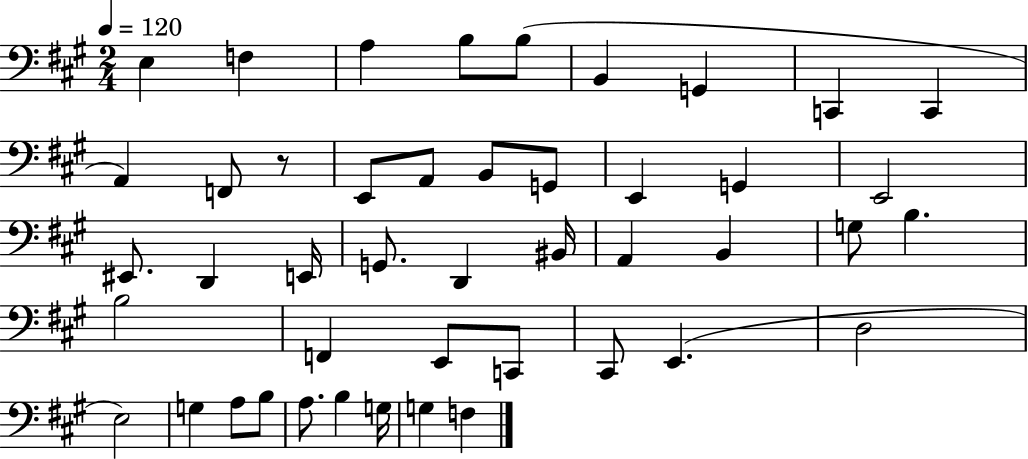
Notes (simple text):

E3/q F3/q A3/q B3/e B3/e B2/q G2/q C2/q C2/q A2/q F2/e R/e E2/e A2/e B2/e G2/e E2/q G2/q E2/h E#2/e. D2/q E2/s G2/e. D2/q B#2/s A2/q B2/q G3/e B3/q. B3/h F2/q E2/e C2/e C#2/e E2/q. D3/h E3/h G3/q A3/e B3/e A3/e. B3/q G3/s G3/q F3/q